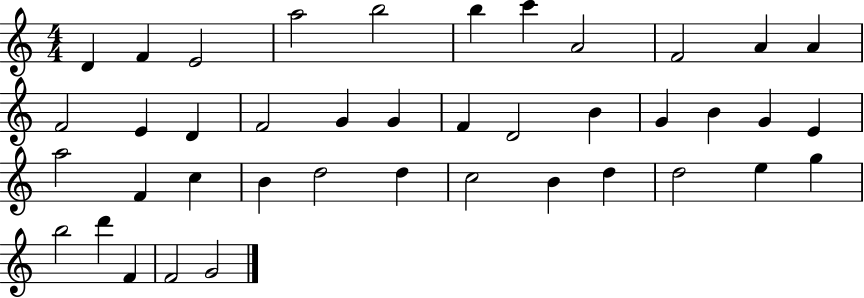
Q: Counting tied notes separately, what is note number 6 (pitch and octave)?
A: B5